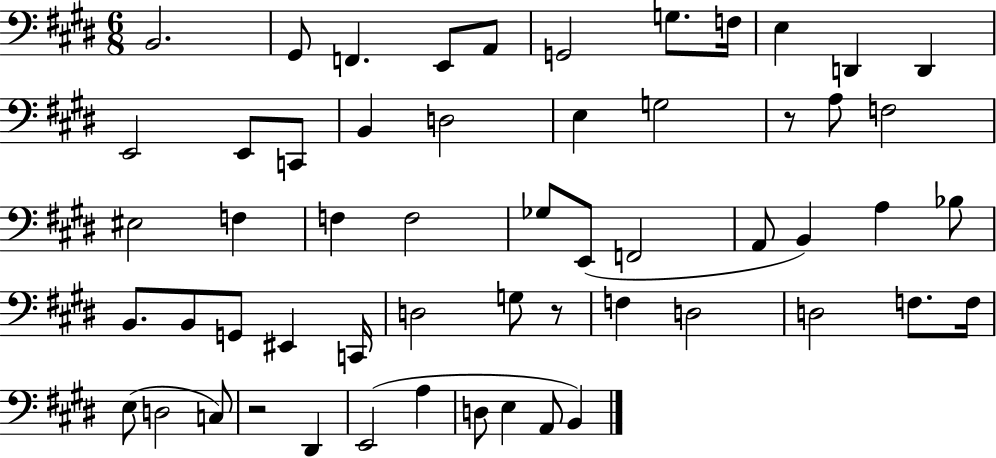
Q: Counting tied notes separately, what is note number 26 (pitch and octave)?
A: E2